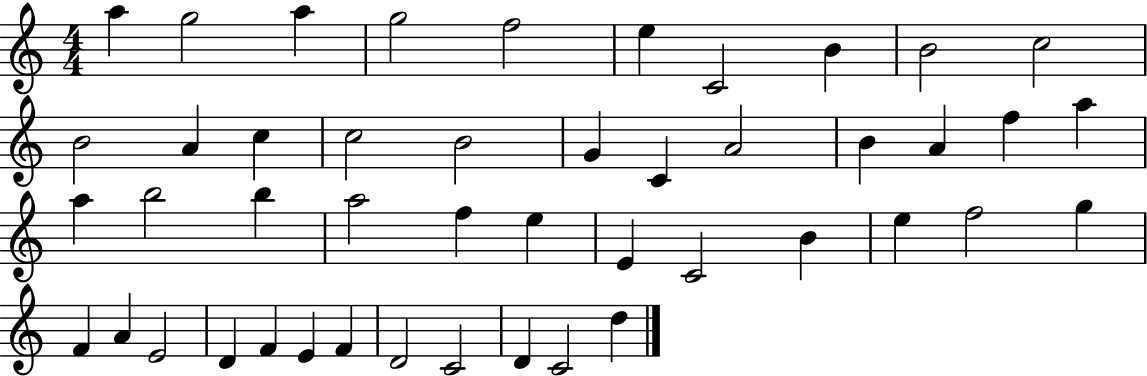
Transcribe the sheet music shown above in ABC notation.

X:1
T:
M:4/4
L:1/8
K:C
a2 g4 a2 | g4 f4 | e2 C4 B2 | B4 c4 |
B4 A2 c2 | c4 B4 | G2 C2 A4 | B2 A2 f2 a2 |
a2 b4 b2 | a4 f2 e2 | E2 C4 B2 | e2 f4 g2 |
F2 A2 E4 | D2 F2 E2 F2 | D4 C4 | D2 C4 d2 |]